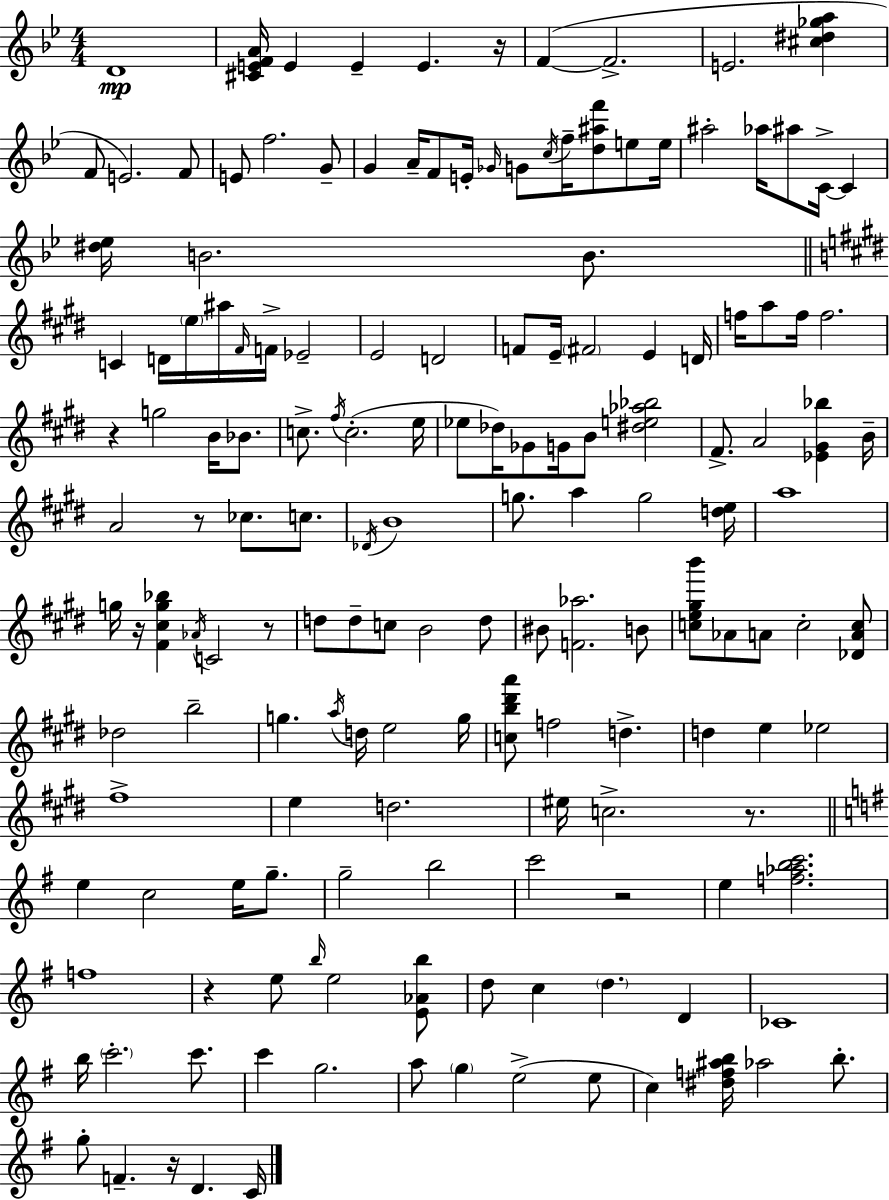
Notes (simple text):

D4/w [C#4,E4,F4,A4]/s E4/q E4/q E4/q. R/s F4/q F4/h. E4/h. [C#5,D#5,Gb5,A5]/q F4/e E4/h. F4/e E4/e F5/h. G4/e G4/q A4/s F4/e E4/s {Gb4/s} G4/e {C5/s} F5/s [D5,A#5,F6]/e E5/e E5/s A#5/h Ab5/s A#5/e C4/s C4/q [D#5,Eb5]/s B4/h. B4/e. C4/q D4/s E5/s A#5/s {F#4/s} F4/s Eb4/h E4/h D4/h F4/e E4/s F#4/h E4/q D4/s F5/s A5/e F5/s F5/h. R/q G5/h B4/s Bb4/e. C5/e. {F#5/s} C5/h. E5/s Eb5/e Db5/s Gb4/e G4/s B4/e [D#5,E5,Ab5,Bb5]/h F#4/e. A4/h [Eb4,G#4,Bb5]/q B4/s A4/h R/e Cb5/e. C5/e. {Db4/s} B4/w G5/e. A5/q G5/h [D5,E5]/s A5/w G5/s R/s [F#4,C#5,G5,Bb5]/q {Ab4/s} C4/h R/e D5/e D5/e C5/e B4/h D5/e B#4/e [F4,Ab5]/h. B4/e [C5,E5,G#5,B6]/e Ab4/e A4/e C5/h [Db4,A4,C5]/e Db5/h B5/h G5/q. {A5/s} D5/s E5/h G5/s [C5,B5,D#6,A6]/e F5/h D5/q. D5/q E5/q Eb5/h F#5/w E5/q D5/h. E#5/s C5/h. R/e. E5/q C5/h E5/s G5/e. G5/h B5/h C6/h R/h E5/q [F5,Ab5,B5,C6]/h. F5/w R/q E5/e {B5/s} E5/h [E4,Ab4,B5]/e D5/e C5/q D5/q. D4/q Cb4/w B5/s C6/h. C6/e. C6/q G5/h. A5/e G5/q E5/h E5/e C5/q [D#5,F5,A#5,B5]/s Ab5/h B5/e. G5/e F4/q. R/s D4/q. C4/s